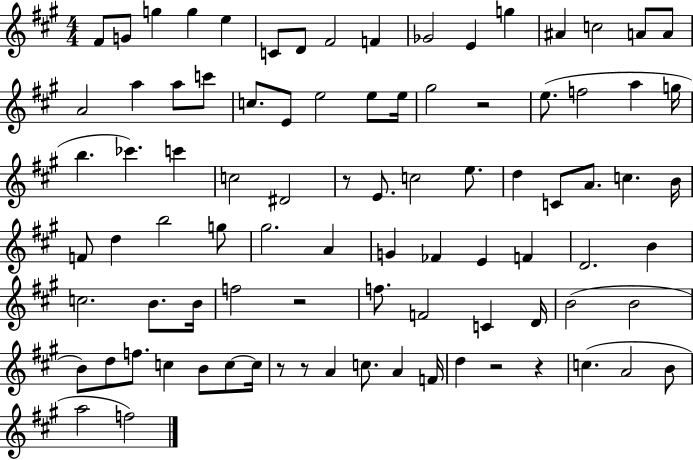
F#4/e G4/e G5/q G5/q E5/q C4/e D4/e F#4/h F4/q Gb4/h E4/q G5/q A#4/q C5/h A4/e A4/e A4/h A5/q A5/e C6/e C5/e. E4/e E5/h E5/e E5/s G#5/h R/h E5/e. F5/h A5/q G5/s B5/q. Cb6/q. C6/q C5/h D#4/h R/e E4/e. C5/h E5/e. D5/q C4/e A4/e. C5/q. B4/s F4/e D5/q B5/h G5/e G#5/h. A4/q G4/q Fb4/q E4/q F4/q D4/h. B4/q C5/h. B4/e. B4/s F5/h R/h F5/e. F4/h C4/q D4/s B4/h B4/h B4/e D5/e F5/e. C5/q B4/e C5/e C5/s R/e R/e A4/q C5/e. A4/q F4/s D5/q R/h R/q C5/q. A4/h B4/e A5/h F5/h